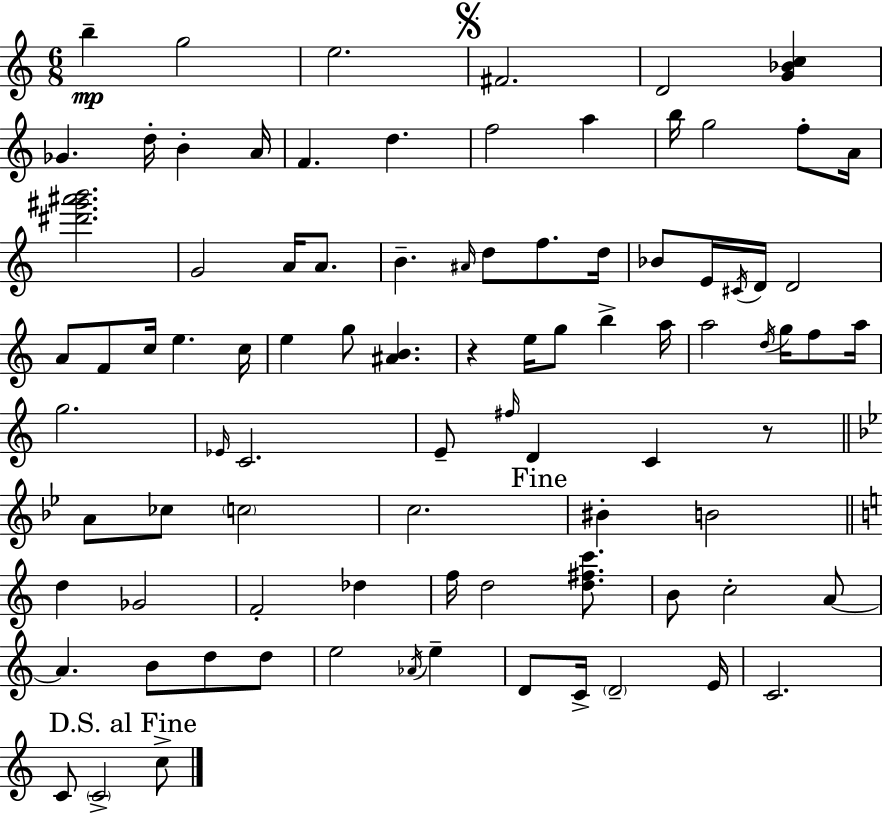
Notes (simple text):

B5/q G5/h E5/h. F#4/h. D4/h [G4,Bb4,C5]/q Gb4/q. D5/s B4/q A4/s F4/q. D5/q. F5/h A5/q B5/s G5/h F5/e A4/s [D#6,G#6,A#6,B6]/h. G4/h A4/s A4/e. B4/q. {A#4/s} D5/e F5/e. D5/s Bb4/e E4/s {C#4/s} D4/s D4/h A4/e F4/e C5/s E5/q. C5/s E5/q G5/e [A#4,B4]/q. R/q E5/s G5/e B5/q A5/s A5/h {D5/s} G5/s F5/e A5/s G5/h. {Eb4/s} C4/h. E4/e {F#5/s} D4/q C4/q R/e A4/e Cb5/e C5/h C5/h. B#4/q B4/h D5/q Gb4/h F4/h Db5/q F5/s D5/h [D5,F#5,C6]/e. B4/e C5/h A4/e A4/q. B4/e D5/e D5/e E5/h {Ab4/s} E5/q D4/e C4/s D4/h E4/s C4/h. C4/e C4/h C5/e